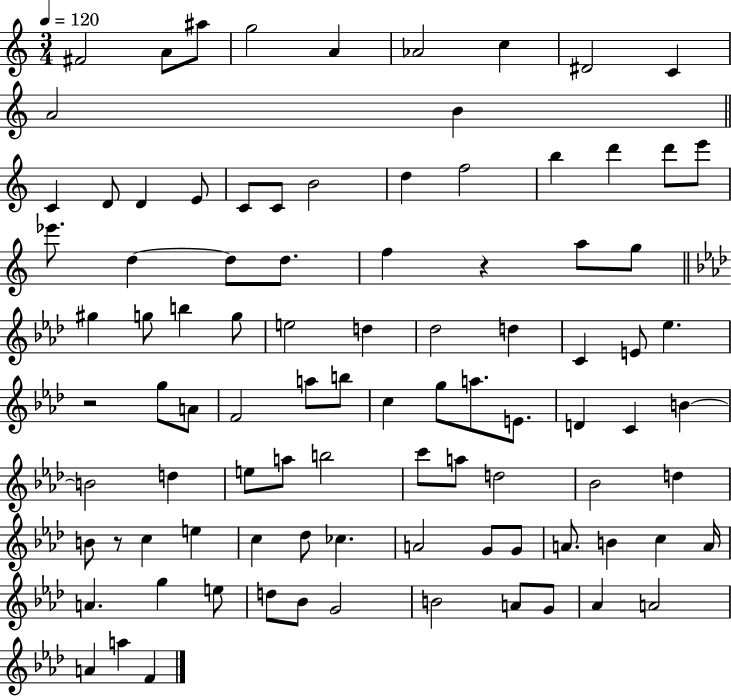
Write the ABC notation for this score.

X:1
T:
M:3/4
L:1/8
Q:1/4=120
K:C
^F4 A ^a | g4 A2 | _A4 c2 | ^D4 C2 |
A4 B2 ||
K:Am
C2 D D2 E | C C B4 | d2 f4 | b2 d'2 d' e' |
_e'3/2 d2- d d3/2 | f2 z2 a g ||
K:Ab
^g2 =g =b2 =g | =e4 =d2 | d4 =d2 | C2 =E _e3 |
z4 g =A | F4 =a =b | c2 g =a3/2 =E3/2 | =D2 C2 =B2- |
=B4 =d2 | =e =a =b4 | c' =a =d4 | B4 =d2 |
=B z c2 =e2 | c2 d _c3 | =A4 G G | =A3/2 =B2 c2 =A/2 |
=A3 g2 =e | =d B G4 | =B4 =A G | A2 =A4 |
=A2 =a2 F2 |]